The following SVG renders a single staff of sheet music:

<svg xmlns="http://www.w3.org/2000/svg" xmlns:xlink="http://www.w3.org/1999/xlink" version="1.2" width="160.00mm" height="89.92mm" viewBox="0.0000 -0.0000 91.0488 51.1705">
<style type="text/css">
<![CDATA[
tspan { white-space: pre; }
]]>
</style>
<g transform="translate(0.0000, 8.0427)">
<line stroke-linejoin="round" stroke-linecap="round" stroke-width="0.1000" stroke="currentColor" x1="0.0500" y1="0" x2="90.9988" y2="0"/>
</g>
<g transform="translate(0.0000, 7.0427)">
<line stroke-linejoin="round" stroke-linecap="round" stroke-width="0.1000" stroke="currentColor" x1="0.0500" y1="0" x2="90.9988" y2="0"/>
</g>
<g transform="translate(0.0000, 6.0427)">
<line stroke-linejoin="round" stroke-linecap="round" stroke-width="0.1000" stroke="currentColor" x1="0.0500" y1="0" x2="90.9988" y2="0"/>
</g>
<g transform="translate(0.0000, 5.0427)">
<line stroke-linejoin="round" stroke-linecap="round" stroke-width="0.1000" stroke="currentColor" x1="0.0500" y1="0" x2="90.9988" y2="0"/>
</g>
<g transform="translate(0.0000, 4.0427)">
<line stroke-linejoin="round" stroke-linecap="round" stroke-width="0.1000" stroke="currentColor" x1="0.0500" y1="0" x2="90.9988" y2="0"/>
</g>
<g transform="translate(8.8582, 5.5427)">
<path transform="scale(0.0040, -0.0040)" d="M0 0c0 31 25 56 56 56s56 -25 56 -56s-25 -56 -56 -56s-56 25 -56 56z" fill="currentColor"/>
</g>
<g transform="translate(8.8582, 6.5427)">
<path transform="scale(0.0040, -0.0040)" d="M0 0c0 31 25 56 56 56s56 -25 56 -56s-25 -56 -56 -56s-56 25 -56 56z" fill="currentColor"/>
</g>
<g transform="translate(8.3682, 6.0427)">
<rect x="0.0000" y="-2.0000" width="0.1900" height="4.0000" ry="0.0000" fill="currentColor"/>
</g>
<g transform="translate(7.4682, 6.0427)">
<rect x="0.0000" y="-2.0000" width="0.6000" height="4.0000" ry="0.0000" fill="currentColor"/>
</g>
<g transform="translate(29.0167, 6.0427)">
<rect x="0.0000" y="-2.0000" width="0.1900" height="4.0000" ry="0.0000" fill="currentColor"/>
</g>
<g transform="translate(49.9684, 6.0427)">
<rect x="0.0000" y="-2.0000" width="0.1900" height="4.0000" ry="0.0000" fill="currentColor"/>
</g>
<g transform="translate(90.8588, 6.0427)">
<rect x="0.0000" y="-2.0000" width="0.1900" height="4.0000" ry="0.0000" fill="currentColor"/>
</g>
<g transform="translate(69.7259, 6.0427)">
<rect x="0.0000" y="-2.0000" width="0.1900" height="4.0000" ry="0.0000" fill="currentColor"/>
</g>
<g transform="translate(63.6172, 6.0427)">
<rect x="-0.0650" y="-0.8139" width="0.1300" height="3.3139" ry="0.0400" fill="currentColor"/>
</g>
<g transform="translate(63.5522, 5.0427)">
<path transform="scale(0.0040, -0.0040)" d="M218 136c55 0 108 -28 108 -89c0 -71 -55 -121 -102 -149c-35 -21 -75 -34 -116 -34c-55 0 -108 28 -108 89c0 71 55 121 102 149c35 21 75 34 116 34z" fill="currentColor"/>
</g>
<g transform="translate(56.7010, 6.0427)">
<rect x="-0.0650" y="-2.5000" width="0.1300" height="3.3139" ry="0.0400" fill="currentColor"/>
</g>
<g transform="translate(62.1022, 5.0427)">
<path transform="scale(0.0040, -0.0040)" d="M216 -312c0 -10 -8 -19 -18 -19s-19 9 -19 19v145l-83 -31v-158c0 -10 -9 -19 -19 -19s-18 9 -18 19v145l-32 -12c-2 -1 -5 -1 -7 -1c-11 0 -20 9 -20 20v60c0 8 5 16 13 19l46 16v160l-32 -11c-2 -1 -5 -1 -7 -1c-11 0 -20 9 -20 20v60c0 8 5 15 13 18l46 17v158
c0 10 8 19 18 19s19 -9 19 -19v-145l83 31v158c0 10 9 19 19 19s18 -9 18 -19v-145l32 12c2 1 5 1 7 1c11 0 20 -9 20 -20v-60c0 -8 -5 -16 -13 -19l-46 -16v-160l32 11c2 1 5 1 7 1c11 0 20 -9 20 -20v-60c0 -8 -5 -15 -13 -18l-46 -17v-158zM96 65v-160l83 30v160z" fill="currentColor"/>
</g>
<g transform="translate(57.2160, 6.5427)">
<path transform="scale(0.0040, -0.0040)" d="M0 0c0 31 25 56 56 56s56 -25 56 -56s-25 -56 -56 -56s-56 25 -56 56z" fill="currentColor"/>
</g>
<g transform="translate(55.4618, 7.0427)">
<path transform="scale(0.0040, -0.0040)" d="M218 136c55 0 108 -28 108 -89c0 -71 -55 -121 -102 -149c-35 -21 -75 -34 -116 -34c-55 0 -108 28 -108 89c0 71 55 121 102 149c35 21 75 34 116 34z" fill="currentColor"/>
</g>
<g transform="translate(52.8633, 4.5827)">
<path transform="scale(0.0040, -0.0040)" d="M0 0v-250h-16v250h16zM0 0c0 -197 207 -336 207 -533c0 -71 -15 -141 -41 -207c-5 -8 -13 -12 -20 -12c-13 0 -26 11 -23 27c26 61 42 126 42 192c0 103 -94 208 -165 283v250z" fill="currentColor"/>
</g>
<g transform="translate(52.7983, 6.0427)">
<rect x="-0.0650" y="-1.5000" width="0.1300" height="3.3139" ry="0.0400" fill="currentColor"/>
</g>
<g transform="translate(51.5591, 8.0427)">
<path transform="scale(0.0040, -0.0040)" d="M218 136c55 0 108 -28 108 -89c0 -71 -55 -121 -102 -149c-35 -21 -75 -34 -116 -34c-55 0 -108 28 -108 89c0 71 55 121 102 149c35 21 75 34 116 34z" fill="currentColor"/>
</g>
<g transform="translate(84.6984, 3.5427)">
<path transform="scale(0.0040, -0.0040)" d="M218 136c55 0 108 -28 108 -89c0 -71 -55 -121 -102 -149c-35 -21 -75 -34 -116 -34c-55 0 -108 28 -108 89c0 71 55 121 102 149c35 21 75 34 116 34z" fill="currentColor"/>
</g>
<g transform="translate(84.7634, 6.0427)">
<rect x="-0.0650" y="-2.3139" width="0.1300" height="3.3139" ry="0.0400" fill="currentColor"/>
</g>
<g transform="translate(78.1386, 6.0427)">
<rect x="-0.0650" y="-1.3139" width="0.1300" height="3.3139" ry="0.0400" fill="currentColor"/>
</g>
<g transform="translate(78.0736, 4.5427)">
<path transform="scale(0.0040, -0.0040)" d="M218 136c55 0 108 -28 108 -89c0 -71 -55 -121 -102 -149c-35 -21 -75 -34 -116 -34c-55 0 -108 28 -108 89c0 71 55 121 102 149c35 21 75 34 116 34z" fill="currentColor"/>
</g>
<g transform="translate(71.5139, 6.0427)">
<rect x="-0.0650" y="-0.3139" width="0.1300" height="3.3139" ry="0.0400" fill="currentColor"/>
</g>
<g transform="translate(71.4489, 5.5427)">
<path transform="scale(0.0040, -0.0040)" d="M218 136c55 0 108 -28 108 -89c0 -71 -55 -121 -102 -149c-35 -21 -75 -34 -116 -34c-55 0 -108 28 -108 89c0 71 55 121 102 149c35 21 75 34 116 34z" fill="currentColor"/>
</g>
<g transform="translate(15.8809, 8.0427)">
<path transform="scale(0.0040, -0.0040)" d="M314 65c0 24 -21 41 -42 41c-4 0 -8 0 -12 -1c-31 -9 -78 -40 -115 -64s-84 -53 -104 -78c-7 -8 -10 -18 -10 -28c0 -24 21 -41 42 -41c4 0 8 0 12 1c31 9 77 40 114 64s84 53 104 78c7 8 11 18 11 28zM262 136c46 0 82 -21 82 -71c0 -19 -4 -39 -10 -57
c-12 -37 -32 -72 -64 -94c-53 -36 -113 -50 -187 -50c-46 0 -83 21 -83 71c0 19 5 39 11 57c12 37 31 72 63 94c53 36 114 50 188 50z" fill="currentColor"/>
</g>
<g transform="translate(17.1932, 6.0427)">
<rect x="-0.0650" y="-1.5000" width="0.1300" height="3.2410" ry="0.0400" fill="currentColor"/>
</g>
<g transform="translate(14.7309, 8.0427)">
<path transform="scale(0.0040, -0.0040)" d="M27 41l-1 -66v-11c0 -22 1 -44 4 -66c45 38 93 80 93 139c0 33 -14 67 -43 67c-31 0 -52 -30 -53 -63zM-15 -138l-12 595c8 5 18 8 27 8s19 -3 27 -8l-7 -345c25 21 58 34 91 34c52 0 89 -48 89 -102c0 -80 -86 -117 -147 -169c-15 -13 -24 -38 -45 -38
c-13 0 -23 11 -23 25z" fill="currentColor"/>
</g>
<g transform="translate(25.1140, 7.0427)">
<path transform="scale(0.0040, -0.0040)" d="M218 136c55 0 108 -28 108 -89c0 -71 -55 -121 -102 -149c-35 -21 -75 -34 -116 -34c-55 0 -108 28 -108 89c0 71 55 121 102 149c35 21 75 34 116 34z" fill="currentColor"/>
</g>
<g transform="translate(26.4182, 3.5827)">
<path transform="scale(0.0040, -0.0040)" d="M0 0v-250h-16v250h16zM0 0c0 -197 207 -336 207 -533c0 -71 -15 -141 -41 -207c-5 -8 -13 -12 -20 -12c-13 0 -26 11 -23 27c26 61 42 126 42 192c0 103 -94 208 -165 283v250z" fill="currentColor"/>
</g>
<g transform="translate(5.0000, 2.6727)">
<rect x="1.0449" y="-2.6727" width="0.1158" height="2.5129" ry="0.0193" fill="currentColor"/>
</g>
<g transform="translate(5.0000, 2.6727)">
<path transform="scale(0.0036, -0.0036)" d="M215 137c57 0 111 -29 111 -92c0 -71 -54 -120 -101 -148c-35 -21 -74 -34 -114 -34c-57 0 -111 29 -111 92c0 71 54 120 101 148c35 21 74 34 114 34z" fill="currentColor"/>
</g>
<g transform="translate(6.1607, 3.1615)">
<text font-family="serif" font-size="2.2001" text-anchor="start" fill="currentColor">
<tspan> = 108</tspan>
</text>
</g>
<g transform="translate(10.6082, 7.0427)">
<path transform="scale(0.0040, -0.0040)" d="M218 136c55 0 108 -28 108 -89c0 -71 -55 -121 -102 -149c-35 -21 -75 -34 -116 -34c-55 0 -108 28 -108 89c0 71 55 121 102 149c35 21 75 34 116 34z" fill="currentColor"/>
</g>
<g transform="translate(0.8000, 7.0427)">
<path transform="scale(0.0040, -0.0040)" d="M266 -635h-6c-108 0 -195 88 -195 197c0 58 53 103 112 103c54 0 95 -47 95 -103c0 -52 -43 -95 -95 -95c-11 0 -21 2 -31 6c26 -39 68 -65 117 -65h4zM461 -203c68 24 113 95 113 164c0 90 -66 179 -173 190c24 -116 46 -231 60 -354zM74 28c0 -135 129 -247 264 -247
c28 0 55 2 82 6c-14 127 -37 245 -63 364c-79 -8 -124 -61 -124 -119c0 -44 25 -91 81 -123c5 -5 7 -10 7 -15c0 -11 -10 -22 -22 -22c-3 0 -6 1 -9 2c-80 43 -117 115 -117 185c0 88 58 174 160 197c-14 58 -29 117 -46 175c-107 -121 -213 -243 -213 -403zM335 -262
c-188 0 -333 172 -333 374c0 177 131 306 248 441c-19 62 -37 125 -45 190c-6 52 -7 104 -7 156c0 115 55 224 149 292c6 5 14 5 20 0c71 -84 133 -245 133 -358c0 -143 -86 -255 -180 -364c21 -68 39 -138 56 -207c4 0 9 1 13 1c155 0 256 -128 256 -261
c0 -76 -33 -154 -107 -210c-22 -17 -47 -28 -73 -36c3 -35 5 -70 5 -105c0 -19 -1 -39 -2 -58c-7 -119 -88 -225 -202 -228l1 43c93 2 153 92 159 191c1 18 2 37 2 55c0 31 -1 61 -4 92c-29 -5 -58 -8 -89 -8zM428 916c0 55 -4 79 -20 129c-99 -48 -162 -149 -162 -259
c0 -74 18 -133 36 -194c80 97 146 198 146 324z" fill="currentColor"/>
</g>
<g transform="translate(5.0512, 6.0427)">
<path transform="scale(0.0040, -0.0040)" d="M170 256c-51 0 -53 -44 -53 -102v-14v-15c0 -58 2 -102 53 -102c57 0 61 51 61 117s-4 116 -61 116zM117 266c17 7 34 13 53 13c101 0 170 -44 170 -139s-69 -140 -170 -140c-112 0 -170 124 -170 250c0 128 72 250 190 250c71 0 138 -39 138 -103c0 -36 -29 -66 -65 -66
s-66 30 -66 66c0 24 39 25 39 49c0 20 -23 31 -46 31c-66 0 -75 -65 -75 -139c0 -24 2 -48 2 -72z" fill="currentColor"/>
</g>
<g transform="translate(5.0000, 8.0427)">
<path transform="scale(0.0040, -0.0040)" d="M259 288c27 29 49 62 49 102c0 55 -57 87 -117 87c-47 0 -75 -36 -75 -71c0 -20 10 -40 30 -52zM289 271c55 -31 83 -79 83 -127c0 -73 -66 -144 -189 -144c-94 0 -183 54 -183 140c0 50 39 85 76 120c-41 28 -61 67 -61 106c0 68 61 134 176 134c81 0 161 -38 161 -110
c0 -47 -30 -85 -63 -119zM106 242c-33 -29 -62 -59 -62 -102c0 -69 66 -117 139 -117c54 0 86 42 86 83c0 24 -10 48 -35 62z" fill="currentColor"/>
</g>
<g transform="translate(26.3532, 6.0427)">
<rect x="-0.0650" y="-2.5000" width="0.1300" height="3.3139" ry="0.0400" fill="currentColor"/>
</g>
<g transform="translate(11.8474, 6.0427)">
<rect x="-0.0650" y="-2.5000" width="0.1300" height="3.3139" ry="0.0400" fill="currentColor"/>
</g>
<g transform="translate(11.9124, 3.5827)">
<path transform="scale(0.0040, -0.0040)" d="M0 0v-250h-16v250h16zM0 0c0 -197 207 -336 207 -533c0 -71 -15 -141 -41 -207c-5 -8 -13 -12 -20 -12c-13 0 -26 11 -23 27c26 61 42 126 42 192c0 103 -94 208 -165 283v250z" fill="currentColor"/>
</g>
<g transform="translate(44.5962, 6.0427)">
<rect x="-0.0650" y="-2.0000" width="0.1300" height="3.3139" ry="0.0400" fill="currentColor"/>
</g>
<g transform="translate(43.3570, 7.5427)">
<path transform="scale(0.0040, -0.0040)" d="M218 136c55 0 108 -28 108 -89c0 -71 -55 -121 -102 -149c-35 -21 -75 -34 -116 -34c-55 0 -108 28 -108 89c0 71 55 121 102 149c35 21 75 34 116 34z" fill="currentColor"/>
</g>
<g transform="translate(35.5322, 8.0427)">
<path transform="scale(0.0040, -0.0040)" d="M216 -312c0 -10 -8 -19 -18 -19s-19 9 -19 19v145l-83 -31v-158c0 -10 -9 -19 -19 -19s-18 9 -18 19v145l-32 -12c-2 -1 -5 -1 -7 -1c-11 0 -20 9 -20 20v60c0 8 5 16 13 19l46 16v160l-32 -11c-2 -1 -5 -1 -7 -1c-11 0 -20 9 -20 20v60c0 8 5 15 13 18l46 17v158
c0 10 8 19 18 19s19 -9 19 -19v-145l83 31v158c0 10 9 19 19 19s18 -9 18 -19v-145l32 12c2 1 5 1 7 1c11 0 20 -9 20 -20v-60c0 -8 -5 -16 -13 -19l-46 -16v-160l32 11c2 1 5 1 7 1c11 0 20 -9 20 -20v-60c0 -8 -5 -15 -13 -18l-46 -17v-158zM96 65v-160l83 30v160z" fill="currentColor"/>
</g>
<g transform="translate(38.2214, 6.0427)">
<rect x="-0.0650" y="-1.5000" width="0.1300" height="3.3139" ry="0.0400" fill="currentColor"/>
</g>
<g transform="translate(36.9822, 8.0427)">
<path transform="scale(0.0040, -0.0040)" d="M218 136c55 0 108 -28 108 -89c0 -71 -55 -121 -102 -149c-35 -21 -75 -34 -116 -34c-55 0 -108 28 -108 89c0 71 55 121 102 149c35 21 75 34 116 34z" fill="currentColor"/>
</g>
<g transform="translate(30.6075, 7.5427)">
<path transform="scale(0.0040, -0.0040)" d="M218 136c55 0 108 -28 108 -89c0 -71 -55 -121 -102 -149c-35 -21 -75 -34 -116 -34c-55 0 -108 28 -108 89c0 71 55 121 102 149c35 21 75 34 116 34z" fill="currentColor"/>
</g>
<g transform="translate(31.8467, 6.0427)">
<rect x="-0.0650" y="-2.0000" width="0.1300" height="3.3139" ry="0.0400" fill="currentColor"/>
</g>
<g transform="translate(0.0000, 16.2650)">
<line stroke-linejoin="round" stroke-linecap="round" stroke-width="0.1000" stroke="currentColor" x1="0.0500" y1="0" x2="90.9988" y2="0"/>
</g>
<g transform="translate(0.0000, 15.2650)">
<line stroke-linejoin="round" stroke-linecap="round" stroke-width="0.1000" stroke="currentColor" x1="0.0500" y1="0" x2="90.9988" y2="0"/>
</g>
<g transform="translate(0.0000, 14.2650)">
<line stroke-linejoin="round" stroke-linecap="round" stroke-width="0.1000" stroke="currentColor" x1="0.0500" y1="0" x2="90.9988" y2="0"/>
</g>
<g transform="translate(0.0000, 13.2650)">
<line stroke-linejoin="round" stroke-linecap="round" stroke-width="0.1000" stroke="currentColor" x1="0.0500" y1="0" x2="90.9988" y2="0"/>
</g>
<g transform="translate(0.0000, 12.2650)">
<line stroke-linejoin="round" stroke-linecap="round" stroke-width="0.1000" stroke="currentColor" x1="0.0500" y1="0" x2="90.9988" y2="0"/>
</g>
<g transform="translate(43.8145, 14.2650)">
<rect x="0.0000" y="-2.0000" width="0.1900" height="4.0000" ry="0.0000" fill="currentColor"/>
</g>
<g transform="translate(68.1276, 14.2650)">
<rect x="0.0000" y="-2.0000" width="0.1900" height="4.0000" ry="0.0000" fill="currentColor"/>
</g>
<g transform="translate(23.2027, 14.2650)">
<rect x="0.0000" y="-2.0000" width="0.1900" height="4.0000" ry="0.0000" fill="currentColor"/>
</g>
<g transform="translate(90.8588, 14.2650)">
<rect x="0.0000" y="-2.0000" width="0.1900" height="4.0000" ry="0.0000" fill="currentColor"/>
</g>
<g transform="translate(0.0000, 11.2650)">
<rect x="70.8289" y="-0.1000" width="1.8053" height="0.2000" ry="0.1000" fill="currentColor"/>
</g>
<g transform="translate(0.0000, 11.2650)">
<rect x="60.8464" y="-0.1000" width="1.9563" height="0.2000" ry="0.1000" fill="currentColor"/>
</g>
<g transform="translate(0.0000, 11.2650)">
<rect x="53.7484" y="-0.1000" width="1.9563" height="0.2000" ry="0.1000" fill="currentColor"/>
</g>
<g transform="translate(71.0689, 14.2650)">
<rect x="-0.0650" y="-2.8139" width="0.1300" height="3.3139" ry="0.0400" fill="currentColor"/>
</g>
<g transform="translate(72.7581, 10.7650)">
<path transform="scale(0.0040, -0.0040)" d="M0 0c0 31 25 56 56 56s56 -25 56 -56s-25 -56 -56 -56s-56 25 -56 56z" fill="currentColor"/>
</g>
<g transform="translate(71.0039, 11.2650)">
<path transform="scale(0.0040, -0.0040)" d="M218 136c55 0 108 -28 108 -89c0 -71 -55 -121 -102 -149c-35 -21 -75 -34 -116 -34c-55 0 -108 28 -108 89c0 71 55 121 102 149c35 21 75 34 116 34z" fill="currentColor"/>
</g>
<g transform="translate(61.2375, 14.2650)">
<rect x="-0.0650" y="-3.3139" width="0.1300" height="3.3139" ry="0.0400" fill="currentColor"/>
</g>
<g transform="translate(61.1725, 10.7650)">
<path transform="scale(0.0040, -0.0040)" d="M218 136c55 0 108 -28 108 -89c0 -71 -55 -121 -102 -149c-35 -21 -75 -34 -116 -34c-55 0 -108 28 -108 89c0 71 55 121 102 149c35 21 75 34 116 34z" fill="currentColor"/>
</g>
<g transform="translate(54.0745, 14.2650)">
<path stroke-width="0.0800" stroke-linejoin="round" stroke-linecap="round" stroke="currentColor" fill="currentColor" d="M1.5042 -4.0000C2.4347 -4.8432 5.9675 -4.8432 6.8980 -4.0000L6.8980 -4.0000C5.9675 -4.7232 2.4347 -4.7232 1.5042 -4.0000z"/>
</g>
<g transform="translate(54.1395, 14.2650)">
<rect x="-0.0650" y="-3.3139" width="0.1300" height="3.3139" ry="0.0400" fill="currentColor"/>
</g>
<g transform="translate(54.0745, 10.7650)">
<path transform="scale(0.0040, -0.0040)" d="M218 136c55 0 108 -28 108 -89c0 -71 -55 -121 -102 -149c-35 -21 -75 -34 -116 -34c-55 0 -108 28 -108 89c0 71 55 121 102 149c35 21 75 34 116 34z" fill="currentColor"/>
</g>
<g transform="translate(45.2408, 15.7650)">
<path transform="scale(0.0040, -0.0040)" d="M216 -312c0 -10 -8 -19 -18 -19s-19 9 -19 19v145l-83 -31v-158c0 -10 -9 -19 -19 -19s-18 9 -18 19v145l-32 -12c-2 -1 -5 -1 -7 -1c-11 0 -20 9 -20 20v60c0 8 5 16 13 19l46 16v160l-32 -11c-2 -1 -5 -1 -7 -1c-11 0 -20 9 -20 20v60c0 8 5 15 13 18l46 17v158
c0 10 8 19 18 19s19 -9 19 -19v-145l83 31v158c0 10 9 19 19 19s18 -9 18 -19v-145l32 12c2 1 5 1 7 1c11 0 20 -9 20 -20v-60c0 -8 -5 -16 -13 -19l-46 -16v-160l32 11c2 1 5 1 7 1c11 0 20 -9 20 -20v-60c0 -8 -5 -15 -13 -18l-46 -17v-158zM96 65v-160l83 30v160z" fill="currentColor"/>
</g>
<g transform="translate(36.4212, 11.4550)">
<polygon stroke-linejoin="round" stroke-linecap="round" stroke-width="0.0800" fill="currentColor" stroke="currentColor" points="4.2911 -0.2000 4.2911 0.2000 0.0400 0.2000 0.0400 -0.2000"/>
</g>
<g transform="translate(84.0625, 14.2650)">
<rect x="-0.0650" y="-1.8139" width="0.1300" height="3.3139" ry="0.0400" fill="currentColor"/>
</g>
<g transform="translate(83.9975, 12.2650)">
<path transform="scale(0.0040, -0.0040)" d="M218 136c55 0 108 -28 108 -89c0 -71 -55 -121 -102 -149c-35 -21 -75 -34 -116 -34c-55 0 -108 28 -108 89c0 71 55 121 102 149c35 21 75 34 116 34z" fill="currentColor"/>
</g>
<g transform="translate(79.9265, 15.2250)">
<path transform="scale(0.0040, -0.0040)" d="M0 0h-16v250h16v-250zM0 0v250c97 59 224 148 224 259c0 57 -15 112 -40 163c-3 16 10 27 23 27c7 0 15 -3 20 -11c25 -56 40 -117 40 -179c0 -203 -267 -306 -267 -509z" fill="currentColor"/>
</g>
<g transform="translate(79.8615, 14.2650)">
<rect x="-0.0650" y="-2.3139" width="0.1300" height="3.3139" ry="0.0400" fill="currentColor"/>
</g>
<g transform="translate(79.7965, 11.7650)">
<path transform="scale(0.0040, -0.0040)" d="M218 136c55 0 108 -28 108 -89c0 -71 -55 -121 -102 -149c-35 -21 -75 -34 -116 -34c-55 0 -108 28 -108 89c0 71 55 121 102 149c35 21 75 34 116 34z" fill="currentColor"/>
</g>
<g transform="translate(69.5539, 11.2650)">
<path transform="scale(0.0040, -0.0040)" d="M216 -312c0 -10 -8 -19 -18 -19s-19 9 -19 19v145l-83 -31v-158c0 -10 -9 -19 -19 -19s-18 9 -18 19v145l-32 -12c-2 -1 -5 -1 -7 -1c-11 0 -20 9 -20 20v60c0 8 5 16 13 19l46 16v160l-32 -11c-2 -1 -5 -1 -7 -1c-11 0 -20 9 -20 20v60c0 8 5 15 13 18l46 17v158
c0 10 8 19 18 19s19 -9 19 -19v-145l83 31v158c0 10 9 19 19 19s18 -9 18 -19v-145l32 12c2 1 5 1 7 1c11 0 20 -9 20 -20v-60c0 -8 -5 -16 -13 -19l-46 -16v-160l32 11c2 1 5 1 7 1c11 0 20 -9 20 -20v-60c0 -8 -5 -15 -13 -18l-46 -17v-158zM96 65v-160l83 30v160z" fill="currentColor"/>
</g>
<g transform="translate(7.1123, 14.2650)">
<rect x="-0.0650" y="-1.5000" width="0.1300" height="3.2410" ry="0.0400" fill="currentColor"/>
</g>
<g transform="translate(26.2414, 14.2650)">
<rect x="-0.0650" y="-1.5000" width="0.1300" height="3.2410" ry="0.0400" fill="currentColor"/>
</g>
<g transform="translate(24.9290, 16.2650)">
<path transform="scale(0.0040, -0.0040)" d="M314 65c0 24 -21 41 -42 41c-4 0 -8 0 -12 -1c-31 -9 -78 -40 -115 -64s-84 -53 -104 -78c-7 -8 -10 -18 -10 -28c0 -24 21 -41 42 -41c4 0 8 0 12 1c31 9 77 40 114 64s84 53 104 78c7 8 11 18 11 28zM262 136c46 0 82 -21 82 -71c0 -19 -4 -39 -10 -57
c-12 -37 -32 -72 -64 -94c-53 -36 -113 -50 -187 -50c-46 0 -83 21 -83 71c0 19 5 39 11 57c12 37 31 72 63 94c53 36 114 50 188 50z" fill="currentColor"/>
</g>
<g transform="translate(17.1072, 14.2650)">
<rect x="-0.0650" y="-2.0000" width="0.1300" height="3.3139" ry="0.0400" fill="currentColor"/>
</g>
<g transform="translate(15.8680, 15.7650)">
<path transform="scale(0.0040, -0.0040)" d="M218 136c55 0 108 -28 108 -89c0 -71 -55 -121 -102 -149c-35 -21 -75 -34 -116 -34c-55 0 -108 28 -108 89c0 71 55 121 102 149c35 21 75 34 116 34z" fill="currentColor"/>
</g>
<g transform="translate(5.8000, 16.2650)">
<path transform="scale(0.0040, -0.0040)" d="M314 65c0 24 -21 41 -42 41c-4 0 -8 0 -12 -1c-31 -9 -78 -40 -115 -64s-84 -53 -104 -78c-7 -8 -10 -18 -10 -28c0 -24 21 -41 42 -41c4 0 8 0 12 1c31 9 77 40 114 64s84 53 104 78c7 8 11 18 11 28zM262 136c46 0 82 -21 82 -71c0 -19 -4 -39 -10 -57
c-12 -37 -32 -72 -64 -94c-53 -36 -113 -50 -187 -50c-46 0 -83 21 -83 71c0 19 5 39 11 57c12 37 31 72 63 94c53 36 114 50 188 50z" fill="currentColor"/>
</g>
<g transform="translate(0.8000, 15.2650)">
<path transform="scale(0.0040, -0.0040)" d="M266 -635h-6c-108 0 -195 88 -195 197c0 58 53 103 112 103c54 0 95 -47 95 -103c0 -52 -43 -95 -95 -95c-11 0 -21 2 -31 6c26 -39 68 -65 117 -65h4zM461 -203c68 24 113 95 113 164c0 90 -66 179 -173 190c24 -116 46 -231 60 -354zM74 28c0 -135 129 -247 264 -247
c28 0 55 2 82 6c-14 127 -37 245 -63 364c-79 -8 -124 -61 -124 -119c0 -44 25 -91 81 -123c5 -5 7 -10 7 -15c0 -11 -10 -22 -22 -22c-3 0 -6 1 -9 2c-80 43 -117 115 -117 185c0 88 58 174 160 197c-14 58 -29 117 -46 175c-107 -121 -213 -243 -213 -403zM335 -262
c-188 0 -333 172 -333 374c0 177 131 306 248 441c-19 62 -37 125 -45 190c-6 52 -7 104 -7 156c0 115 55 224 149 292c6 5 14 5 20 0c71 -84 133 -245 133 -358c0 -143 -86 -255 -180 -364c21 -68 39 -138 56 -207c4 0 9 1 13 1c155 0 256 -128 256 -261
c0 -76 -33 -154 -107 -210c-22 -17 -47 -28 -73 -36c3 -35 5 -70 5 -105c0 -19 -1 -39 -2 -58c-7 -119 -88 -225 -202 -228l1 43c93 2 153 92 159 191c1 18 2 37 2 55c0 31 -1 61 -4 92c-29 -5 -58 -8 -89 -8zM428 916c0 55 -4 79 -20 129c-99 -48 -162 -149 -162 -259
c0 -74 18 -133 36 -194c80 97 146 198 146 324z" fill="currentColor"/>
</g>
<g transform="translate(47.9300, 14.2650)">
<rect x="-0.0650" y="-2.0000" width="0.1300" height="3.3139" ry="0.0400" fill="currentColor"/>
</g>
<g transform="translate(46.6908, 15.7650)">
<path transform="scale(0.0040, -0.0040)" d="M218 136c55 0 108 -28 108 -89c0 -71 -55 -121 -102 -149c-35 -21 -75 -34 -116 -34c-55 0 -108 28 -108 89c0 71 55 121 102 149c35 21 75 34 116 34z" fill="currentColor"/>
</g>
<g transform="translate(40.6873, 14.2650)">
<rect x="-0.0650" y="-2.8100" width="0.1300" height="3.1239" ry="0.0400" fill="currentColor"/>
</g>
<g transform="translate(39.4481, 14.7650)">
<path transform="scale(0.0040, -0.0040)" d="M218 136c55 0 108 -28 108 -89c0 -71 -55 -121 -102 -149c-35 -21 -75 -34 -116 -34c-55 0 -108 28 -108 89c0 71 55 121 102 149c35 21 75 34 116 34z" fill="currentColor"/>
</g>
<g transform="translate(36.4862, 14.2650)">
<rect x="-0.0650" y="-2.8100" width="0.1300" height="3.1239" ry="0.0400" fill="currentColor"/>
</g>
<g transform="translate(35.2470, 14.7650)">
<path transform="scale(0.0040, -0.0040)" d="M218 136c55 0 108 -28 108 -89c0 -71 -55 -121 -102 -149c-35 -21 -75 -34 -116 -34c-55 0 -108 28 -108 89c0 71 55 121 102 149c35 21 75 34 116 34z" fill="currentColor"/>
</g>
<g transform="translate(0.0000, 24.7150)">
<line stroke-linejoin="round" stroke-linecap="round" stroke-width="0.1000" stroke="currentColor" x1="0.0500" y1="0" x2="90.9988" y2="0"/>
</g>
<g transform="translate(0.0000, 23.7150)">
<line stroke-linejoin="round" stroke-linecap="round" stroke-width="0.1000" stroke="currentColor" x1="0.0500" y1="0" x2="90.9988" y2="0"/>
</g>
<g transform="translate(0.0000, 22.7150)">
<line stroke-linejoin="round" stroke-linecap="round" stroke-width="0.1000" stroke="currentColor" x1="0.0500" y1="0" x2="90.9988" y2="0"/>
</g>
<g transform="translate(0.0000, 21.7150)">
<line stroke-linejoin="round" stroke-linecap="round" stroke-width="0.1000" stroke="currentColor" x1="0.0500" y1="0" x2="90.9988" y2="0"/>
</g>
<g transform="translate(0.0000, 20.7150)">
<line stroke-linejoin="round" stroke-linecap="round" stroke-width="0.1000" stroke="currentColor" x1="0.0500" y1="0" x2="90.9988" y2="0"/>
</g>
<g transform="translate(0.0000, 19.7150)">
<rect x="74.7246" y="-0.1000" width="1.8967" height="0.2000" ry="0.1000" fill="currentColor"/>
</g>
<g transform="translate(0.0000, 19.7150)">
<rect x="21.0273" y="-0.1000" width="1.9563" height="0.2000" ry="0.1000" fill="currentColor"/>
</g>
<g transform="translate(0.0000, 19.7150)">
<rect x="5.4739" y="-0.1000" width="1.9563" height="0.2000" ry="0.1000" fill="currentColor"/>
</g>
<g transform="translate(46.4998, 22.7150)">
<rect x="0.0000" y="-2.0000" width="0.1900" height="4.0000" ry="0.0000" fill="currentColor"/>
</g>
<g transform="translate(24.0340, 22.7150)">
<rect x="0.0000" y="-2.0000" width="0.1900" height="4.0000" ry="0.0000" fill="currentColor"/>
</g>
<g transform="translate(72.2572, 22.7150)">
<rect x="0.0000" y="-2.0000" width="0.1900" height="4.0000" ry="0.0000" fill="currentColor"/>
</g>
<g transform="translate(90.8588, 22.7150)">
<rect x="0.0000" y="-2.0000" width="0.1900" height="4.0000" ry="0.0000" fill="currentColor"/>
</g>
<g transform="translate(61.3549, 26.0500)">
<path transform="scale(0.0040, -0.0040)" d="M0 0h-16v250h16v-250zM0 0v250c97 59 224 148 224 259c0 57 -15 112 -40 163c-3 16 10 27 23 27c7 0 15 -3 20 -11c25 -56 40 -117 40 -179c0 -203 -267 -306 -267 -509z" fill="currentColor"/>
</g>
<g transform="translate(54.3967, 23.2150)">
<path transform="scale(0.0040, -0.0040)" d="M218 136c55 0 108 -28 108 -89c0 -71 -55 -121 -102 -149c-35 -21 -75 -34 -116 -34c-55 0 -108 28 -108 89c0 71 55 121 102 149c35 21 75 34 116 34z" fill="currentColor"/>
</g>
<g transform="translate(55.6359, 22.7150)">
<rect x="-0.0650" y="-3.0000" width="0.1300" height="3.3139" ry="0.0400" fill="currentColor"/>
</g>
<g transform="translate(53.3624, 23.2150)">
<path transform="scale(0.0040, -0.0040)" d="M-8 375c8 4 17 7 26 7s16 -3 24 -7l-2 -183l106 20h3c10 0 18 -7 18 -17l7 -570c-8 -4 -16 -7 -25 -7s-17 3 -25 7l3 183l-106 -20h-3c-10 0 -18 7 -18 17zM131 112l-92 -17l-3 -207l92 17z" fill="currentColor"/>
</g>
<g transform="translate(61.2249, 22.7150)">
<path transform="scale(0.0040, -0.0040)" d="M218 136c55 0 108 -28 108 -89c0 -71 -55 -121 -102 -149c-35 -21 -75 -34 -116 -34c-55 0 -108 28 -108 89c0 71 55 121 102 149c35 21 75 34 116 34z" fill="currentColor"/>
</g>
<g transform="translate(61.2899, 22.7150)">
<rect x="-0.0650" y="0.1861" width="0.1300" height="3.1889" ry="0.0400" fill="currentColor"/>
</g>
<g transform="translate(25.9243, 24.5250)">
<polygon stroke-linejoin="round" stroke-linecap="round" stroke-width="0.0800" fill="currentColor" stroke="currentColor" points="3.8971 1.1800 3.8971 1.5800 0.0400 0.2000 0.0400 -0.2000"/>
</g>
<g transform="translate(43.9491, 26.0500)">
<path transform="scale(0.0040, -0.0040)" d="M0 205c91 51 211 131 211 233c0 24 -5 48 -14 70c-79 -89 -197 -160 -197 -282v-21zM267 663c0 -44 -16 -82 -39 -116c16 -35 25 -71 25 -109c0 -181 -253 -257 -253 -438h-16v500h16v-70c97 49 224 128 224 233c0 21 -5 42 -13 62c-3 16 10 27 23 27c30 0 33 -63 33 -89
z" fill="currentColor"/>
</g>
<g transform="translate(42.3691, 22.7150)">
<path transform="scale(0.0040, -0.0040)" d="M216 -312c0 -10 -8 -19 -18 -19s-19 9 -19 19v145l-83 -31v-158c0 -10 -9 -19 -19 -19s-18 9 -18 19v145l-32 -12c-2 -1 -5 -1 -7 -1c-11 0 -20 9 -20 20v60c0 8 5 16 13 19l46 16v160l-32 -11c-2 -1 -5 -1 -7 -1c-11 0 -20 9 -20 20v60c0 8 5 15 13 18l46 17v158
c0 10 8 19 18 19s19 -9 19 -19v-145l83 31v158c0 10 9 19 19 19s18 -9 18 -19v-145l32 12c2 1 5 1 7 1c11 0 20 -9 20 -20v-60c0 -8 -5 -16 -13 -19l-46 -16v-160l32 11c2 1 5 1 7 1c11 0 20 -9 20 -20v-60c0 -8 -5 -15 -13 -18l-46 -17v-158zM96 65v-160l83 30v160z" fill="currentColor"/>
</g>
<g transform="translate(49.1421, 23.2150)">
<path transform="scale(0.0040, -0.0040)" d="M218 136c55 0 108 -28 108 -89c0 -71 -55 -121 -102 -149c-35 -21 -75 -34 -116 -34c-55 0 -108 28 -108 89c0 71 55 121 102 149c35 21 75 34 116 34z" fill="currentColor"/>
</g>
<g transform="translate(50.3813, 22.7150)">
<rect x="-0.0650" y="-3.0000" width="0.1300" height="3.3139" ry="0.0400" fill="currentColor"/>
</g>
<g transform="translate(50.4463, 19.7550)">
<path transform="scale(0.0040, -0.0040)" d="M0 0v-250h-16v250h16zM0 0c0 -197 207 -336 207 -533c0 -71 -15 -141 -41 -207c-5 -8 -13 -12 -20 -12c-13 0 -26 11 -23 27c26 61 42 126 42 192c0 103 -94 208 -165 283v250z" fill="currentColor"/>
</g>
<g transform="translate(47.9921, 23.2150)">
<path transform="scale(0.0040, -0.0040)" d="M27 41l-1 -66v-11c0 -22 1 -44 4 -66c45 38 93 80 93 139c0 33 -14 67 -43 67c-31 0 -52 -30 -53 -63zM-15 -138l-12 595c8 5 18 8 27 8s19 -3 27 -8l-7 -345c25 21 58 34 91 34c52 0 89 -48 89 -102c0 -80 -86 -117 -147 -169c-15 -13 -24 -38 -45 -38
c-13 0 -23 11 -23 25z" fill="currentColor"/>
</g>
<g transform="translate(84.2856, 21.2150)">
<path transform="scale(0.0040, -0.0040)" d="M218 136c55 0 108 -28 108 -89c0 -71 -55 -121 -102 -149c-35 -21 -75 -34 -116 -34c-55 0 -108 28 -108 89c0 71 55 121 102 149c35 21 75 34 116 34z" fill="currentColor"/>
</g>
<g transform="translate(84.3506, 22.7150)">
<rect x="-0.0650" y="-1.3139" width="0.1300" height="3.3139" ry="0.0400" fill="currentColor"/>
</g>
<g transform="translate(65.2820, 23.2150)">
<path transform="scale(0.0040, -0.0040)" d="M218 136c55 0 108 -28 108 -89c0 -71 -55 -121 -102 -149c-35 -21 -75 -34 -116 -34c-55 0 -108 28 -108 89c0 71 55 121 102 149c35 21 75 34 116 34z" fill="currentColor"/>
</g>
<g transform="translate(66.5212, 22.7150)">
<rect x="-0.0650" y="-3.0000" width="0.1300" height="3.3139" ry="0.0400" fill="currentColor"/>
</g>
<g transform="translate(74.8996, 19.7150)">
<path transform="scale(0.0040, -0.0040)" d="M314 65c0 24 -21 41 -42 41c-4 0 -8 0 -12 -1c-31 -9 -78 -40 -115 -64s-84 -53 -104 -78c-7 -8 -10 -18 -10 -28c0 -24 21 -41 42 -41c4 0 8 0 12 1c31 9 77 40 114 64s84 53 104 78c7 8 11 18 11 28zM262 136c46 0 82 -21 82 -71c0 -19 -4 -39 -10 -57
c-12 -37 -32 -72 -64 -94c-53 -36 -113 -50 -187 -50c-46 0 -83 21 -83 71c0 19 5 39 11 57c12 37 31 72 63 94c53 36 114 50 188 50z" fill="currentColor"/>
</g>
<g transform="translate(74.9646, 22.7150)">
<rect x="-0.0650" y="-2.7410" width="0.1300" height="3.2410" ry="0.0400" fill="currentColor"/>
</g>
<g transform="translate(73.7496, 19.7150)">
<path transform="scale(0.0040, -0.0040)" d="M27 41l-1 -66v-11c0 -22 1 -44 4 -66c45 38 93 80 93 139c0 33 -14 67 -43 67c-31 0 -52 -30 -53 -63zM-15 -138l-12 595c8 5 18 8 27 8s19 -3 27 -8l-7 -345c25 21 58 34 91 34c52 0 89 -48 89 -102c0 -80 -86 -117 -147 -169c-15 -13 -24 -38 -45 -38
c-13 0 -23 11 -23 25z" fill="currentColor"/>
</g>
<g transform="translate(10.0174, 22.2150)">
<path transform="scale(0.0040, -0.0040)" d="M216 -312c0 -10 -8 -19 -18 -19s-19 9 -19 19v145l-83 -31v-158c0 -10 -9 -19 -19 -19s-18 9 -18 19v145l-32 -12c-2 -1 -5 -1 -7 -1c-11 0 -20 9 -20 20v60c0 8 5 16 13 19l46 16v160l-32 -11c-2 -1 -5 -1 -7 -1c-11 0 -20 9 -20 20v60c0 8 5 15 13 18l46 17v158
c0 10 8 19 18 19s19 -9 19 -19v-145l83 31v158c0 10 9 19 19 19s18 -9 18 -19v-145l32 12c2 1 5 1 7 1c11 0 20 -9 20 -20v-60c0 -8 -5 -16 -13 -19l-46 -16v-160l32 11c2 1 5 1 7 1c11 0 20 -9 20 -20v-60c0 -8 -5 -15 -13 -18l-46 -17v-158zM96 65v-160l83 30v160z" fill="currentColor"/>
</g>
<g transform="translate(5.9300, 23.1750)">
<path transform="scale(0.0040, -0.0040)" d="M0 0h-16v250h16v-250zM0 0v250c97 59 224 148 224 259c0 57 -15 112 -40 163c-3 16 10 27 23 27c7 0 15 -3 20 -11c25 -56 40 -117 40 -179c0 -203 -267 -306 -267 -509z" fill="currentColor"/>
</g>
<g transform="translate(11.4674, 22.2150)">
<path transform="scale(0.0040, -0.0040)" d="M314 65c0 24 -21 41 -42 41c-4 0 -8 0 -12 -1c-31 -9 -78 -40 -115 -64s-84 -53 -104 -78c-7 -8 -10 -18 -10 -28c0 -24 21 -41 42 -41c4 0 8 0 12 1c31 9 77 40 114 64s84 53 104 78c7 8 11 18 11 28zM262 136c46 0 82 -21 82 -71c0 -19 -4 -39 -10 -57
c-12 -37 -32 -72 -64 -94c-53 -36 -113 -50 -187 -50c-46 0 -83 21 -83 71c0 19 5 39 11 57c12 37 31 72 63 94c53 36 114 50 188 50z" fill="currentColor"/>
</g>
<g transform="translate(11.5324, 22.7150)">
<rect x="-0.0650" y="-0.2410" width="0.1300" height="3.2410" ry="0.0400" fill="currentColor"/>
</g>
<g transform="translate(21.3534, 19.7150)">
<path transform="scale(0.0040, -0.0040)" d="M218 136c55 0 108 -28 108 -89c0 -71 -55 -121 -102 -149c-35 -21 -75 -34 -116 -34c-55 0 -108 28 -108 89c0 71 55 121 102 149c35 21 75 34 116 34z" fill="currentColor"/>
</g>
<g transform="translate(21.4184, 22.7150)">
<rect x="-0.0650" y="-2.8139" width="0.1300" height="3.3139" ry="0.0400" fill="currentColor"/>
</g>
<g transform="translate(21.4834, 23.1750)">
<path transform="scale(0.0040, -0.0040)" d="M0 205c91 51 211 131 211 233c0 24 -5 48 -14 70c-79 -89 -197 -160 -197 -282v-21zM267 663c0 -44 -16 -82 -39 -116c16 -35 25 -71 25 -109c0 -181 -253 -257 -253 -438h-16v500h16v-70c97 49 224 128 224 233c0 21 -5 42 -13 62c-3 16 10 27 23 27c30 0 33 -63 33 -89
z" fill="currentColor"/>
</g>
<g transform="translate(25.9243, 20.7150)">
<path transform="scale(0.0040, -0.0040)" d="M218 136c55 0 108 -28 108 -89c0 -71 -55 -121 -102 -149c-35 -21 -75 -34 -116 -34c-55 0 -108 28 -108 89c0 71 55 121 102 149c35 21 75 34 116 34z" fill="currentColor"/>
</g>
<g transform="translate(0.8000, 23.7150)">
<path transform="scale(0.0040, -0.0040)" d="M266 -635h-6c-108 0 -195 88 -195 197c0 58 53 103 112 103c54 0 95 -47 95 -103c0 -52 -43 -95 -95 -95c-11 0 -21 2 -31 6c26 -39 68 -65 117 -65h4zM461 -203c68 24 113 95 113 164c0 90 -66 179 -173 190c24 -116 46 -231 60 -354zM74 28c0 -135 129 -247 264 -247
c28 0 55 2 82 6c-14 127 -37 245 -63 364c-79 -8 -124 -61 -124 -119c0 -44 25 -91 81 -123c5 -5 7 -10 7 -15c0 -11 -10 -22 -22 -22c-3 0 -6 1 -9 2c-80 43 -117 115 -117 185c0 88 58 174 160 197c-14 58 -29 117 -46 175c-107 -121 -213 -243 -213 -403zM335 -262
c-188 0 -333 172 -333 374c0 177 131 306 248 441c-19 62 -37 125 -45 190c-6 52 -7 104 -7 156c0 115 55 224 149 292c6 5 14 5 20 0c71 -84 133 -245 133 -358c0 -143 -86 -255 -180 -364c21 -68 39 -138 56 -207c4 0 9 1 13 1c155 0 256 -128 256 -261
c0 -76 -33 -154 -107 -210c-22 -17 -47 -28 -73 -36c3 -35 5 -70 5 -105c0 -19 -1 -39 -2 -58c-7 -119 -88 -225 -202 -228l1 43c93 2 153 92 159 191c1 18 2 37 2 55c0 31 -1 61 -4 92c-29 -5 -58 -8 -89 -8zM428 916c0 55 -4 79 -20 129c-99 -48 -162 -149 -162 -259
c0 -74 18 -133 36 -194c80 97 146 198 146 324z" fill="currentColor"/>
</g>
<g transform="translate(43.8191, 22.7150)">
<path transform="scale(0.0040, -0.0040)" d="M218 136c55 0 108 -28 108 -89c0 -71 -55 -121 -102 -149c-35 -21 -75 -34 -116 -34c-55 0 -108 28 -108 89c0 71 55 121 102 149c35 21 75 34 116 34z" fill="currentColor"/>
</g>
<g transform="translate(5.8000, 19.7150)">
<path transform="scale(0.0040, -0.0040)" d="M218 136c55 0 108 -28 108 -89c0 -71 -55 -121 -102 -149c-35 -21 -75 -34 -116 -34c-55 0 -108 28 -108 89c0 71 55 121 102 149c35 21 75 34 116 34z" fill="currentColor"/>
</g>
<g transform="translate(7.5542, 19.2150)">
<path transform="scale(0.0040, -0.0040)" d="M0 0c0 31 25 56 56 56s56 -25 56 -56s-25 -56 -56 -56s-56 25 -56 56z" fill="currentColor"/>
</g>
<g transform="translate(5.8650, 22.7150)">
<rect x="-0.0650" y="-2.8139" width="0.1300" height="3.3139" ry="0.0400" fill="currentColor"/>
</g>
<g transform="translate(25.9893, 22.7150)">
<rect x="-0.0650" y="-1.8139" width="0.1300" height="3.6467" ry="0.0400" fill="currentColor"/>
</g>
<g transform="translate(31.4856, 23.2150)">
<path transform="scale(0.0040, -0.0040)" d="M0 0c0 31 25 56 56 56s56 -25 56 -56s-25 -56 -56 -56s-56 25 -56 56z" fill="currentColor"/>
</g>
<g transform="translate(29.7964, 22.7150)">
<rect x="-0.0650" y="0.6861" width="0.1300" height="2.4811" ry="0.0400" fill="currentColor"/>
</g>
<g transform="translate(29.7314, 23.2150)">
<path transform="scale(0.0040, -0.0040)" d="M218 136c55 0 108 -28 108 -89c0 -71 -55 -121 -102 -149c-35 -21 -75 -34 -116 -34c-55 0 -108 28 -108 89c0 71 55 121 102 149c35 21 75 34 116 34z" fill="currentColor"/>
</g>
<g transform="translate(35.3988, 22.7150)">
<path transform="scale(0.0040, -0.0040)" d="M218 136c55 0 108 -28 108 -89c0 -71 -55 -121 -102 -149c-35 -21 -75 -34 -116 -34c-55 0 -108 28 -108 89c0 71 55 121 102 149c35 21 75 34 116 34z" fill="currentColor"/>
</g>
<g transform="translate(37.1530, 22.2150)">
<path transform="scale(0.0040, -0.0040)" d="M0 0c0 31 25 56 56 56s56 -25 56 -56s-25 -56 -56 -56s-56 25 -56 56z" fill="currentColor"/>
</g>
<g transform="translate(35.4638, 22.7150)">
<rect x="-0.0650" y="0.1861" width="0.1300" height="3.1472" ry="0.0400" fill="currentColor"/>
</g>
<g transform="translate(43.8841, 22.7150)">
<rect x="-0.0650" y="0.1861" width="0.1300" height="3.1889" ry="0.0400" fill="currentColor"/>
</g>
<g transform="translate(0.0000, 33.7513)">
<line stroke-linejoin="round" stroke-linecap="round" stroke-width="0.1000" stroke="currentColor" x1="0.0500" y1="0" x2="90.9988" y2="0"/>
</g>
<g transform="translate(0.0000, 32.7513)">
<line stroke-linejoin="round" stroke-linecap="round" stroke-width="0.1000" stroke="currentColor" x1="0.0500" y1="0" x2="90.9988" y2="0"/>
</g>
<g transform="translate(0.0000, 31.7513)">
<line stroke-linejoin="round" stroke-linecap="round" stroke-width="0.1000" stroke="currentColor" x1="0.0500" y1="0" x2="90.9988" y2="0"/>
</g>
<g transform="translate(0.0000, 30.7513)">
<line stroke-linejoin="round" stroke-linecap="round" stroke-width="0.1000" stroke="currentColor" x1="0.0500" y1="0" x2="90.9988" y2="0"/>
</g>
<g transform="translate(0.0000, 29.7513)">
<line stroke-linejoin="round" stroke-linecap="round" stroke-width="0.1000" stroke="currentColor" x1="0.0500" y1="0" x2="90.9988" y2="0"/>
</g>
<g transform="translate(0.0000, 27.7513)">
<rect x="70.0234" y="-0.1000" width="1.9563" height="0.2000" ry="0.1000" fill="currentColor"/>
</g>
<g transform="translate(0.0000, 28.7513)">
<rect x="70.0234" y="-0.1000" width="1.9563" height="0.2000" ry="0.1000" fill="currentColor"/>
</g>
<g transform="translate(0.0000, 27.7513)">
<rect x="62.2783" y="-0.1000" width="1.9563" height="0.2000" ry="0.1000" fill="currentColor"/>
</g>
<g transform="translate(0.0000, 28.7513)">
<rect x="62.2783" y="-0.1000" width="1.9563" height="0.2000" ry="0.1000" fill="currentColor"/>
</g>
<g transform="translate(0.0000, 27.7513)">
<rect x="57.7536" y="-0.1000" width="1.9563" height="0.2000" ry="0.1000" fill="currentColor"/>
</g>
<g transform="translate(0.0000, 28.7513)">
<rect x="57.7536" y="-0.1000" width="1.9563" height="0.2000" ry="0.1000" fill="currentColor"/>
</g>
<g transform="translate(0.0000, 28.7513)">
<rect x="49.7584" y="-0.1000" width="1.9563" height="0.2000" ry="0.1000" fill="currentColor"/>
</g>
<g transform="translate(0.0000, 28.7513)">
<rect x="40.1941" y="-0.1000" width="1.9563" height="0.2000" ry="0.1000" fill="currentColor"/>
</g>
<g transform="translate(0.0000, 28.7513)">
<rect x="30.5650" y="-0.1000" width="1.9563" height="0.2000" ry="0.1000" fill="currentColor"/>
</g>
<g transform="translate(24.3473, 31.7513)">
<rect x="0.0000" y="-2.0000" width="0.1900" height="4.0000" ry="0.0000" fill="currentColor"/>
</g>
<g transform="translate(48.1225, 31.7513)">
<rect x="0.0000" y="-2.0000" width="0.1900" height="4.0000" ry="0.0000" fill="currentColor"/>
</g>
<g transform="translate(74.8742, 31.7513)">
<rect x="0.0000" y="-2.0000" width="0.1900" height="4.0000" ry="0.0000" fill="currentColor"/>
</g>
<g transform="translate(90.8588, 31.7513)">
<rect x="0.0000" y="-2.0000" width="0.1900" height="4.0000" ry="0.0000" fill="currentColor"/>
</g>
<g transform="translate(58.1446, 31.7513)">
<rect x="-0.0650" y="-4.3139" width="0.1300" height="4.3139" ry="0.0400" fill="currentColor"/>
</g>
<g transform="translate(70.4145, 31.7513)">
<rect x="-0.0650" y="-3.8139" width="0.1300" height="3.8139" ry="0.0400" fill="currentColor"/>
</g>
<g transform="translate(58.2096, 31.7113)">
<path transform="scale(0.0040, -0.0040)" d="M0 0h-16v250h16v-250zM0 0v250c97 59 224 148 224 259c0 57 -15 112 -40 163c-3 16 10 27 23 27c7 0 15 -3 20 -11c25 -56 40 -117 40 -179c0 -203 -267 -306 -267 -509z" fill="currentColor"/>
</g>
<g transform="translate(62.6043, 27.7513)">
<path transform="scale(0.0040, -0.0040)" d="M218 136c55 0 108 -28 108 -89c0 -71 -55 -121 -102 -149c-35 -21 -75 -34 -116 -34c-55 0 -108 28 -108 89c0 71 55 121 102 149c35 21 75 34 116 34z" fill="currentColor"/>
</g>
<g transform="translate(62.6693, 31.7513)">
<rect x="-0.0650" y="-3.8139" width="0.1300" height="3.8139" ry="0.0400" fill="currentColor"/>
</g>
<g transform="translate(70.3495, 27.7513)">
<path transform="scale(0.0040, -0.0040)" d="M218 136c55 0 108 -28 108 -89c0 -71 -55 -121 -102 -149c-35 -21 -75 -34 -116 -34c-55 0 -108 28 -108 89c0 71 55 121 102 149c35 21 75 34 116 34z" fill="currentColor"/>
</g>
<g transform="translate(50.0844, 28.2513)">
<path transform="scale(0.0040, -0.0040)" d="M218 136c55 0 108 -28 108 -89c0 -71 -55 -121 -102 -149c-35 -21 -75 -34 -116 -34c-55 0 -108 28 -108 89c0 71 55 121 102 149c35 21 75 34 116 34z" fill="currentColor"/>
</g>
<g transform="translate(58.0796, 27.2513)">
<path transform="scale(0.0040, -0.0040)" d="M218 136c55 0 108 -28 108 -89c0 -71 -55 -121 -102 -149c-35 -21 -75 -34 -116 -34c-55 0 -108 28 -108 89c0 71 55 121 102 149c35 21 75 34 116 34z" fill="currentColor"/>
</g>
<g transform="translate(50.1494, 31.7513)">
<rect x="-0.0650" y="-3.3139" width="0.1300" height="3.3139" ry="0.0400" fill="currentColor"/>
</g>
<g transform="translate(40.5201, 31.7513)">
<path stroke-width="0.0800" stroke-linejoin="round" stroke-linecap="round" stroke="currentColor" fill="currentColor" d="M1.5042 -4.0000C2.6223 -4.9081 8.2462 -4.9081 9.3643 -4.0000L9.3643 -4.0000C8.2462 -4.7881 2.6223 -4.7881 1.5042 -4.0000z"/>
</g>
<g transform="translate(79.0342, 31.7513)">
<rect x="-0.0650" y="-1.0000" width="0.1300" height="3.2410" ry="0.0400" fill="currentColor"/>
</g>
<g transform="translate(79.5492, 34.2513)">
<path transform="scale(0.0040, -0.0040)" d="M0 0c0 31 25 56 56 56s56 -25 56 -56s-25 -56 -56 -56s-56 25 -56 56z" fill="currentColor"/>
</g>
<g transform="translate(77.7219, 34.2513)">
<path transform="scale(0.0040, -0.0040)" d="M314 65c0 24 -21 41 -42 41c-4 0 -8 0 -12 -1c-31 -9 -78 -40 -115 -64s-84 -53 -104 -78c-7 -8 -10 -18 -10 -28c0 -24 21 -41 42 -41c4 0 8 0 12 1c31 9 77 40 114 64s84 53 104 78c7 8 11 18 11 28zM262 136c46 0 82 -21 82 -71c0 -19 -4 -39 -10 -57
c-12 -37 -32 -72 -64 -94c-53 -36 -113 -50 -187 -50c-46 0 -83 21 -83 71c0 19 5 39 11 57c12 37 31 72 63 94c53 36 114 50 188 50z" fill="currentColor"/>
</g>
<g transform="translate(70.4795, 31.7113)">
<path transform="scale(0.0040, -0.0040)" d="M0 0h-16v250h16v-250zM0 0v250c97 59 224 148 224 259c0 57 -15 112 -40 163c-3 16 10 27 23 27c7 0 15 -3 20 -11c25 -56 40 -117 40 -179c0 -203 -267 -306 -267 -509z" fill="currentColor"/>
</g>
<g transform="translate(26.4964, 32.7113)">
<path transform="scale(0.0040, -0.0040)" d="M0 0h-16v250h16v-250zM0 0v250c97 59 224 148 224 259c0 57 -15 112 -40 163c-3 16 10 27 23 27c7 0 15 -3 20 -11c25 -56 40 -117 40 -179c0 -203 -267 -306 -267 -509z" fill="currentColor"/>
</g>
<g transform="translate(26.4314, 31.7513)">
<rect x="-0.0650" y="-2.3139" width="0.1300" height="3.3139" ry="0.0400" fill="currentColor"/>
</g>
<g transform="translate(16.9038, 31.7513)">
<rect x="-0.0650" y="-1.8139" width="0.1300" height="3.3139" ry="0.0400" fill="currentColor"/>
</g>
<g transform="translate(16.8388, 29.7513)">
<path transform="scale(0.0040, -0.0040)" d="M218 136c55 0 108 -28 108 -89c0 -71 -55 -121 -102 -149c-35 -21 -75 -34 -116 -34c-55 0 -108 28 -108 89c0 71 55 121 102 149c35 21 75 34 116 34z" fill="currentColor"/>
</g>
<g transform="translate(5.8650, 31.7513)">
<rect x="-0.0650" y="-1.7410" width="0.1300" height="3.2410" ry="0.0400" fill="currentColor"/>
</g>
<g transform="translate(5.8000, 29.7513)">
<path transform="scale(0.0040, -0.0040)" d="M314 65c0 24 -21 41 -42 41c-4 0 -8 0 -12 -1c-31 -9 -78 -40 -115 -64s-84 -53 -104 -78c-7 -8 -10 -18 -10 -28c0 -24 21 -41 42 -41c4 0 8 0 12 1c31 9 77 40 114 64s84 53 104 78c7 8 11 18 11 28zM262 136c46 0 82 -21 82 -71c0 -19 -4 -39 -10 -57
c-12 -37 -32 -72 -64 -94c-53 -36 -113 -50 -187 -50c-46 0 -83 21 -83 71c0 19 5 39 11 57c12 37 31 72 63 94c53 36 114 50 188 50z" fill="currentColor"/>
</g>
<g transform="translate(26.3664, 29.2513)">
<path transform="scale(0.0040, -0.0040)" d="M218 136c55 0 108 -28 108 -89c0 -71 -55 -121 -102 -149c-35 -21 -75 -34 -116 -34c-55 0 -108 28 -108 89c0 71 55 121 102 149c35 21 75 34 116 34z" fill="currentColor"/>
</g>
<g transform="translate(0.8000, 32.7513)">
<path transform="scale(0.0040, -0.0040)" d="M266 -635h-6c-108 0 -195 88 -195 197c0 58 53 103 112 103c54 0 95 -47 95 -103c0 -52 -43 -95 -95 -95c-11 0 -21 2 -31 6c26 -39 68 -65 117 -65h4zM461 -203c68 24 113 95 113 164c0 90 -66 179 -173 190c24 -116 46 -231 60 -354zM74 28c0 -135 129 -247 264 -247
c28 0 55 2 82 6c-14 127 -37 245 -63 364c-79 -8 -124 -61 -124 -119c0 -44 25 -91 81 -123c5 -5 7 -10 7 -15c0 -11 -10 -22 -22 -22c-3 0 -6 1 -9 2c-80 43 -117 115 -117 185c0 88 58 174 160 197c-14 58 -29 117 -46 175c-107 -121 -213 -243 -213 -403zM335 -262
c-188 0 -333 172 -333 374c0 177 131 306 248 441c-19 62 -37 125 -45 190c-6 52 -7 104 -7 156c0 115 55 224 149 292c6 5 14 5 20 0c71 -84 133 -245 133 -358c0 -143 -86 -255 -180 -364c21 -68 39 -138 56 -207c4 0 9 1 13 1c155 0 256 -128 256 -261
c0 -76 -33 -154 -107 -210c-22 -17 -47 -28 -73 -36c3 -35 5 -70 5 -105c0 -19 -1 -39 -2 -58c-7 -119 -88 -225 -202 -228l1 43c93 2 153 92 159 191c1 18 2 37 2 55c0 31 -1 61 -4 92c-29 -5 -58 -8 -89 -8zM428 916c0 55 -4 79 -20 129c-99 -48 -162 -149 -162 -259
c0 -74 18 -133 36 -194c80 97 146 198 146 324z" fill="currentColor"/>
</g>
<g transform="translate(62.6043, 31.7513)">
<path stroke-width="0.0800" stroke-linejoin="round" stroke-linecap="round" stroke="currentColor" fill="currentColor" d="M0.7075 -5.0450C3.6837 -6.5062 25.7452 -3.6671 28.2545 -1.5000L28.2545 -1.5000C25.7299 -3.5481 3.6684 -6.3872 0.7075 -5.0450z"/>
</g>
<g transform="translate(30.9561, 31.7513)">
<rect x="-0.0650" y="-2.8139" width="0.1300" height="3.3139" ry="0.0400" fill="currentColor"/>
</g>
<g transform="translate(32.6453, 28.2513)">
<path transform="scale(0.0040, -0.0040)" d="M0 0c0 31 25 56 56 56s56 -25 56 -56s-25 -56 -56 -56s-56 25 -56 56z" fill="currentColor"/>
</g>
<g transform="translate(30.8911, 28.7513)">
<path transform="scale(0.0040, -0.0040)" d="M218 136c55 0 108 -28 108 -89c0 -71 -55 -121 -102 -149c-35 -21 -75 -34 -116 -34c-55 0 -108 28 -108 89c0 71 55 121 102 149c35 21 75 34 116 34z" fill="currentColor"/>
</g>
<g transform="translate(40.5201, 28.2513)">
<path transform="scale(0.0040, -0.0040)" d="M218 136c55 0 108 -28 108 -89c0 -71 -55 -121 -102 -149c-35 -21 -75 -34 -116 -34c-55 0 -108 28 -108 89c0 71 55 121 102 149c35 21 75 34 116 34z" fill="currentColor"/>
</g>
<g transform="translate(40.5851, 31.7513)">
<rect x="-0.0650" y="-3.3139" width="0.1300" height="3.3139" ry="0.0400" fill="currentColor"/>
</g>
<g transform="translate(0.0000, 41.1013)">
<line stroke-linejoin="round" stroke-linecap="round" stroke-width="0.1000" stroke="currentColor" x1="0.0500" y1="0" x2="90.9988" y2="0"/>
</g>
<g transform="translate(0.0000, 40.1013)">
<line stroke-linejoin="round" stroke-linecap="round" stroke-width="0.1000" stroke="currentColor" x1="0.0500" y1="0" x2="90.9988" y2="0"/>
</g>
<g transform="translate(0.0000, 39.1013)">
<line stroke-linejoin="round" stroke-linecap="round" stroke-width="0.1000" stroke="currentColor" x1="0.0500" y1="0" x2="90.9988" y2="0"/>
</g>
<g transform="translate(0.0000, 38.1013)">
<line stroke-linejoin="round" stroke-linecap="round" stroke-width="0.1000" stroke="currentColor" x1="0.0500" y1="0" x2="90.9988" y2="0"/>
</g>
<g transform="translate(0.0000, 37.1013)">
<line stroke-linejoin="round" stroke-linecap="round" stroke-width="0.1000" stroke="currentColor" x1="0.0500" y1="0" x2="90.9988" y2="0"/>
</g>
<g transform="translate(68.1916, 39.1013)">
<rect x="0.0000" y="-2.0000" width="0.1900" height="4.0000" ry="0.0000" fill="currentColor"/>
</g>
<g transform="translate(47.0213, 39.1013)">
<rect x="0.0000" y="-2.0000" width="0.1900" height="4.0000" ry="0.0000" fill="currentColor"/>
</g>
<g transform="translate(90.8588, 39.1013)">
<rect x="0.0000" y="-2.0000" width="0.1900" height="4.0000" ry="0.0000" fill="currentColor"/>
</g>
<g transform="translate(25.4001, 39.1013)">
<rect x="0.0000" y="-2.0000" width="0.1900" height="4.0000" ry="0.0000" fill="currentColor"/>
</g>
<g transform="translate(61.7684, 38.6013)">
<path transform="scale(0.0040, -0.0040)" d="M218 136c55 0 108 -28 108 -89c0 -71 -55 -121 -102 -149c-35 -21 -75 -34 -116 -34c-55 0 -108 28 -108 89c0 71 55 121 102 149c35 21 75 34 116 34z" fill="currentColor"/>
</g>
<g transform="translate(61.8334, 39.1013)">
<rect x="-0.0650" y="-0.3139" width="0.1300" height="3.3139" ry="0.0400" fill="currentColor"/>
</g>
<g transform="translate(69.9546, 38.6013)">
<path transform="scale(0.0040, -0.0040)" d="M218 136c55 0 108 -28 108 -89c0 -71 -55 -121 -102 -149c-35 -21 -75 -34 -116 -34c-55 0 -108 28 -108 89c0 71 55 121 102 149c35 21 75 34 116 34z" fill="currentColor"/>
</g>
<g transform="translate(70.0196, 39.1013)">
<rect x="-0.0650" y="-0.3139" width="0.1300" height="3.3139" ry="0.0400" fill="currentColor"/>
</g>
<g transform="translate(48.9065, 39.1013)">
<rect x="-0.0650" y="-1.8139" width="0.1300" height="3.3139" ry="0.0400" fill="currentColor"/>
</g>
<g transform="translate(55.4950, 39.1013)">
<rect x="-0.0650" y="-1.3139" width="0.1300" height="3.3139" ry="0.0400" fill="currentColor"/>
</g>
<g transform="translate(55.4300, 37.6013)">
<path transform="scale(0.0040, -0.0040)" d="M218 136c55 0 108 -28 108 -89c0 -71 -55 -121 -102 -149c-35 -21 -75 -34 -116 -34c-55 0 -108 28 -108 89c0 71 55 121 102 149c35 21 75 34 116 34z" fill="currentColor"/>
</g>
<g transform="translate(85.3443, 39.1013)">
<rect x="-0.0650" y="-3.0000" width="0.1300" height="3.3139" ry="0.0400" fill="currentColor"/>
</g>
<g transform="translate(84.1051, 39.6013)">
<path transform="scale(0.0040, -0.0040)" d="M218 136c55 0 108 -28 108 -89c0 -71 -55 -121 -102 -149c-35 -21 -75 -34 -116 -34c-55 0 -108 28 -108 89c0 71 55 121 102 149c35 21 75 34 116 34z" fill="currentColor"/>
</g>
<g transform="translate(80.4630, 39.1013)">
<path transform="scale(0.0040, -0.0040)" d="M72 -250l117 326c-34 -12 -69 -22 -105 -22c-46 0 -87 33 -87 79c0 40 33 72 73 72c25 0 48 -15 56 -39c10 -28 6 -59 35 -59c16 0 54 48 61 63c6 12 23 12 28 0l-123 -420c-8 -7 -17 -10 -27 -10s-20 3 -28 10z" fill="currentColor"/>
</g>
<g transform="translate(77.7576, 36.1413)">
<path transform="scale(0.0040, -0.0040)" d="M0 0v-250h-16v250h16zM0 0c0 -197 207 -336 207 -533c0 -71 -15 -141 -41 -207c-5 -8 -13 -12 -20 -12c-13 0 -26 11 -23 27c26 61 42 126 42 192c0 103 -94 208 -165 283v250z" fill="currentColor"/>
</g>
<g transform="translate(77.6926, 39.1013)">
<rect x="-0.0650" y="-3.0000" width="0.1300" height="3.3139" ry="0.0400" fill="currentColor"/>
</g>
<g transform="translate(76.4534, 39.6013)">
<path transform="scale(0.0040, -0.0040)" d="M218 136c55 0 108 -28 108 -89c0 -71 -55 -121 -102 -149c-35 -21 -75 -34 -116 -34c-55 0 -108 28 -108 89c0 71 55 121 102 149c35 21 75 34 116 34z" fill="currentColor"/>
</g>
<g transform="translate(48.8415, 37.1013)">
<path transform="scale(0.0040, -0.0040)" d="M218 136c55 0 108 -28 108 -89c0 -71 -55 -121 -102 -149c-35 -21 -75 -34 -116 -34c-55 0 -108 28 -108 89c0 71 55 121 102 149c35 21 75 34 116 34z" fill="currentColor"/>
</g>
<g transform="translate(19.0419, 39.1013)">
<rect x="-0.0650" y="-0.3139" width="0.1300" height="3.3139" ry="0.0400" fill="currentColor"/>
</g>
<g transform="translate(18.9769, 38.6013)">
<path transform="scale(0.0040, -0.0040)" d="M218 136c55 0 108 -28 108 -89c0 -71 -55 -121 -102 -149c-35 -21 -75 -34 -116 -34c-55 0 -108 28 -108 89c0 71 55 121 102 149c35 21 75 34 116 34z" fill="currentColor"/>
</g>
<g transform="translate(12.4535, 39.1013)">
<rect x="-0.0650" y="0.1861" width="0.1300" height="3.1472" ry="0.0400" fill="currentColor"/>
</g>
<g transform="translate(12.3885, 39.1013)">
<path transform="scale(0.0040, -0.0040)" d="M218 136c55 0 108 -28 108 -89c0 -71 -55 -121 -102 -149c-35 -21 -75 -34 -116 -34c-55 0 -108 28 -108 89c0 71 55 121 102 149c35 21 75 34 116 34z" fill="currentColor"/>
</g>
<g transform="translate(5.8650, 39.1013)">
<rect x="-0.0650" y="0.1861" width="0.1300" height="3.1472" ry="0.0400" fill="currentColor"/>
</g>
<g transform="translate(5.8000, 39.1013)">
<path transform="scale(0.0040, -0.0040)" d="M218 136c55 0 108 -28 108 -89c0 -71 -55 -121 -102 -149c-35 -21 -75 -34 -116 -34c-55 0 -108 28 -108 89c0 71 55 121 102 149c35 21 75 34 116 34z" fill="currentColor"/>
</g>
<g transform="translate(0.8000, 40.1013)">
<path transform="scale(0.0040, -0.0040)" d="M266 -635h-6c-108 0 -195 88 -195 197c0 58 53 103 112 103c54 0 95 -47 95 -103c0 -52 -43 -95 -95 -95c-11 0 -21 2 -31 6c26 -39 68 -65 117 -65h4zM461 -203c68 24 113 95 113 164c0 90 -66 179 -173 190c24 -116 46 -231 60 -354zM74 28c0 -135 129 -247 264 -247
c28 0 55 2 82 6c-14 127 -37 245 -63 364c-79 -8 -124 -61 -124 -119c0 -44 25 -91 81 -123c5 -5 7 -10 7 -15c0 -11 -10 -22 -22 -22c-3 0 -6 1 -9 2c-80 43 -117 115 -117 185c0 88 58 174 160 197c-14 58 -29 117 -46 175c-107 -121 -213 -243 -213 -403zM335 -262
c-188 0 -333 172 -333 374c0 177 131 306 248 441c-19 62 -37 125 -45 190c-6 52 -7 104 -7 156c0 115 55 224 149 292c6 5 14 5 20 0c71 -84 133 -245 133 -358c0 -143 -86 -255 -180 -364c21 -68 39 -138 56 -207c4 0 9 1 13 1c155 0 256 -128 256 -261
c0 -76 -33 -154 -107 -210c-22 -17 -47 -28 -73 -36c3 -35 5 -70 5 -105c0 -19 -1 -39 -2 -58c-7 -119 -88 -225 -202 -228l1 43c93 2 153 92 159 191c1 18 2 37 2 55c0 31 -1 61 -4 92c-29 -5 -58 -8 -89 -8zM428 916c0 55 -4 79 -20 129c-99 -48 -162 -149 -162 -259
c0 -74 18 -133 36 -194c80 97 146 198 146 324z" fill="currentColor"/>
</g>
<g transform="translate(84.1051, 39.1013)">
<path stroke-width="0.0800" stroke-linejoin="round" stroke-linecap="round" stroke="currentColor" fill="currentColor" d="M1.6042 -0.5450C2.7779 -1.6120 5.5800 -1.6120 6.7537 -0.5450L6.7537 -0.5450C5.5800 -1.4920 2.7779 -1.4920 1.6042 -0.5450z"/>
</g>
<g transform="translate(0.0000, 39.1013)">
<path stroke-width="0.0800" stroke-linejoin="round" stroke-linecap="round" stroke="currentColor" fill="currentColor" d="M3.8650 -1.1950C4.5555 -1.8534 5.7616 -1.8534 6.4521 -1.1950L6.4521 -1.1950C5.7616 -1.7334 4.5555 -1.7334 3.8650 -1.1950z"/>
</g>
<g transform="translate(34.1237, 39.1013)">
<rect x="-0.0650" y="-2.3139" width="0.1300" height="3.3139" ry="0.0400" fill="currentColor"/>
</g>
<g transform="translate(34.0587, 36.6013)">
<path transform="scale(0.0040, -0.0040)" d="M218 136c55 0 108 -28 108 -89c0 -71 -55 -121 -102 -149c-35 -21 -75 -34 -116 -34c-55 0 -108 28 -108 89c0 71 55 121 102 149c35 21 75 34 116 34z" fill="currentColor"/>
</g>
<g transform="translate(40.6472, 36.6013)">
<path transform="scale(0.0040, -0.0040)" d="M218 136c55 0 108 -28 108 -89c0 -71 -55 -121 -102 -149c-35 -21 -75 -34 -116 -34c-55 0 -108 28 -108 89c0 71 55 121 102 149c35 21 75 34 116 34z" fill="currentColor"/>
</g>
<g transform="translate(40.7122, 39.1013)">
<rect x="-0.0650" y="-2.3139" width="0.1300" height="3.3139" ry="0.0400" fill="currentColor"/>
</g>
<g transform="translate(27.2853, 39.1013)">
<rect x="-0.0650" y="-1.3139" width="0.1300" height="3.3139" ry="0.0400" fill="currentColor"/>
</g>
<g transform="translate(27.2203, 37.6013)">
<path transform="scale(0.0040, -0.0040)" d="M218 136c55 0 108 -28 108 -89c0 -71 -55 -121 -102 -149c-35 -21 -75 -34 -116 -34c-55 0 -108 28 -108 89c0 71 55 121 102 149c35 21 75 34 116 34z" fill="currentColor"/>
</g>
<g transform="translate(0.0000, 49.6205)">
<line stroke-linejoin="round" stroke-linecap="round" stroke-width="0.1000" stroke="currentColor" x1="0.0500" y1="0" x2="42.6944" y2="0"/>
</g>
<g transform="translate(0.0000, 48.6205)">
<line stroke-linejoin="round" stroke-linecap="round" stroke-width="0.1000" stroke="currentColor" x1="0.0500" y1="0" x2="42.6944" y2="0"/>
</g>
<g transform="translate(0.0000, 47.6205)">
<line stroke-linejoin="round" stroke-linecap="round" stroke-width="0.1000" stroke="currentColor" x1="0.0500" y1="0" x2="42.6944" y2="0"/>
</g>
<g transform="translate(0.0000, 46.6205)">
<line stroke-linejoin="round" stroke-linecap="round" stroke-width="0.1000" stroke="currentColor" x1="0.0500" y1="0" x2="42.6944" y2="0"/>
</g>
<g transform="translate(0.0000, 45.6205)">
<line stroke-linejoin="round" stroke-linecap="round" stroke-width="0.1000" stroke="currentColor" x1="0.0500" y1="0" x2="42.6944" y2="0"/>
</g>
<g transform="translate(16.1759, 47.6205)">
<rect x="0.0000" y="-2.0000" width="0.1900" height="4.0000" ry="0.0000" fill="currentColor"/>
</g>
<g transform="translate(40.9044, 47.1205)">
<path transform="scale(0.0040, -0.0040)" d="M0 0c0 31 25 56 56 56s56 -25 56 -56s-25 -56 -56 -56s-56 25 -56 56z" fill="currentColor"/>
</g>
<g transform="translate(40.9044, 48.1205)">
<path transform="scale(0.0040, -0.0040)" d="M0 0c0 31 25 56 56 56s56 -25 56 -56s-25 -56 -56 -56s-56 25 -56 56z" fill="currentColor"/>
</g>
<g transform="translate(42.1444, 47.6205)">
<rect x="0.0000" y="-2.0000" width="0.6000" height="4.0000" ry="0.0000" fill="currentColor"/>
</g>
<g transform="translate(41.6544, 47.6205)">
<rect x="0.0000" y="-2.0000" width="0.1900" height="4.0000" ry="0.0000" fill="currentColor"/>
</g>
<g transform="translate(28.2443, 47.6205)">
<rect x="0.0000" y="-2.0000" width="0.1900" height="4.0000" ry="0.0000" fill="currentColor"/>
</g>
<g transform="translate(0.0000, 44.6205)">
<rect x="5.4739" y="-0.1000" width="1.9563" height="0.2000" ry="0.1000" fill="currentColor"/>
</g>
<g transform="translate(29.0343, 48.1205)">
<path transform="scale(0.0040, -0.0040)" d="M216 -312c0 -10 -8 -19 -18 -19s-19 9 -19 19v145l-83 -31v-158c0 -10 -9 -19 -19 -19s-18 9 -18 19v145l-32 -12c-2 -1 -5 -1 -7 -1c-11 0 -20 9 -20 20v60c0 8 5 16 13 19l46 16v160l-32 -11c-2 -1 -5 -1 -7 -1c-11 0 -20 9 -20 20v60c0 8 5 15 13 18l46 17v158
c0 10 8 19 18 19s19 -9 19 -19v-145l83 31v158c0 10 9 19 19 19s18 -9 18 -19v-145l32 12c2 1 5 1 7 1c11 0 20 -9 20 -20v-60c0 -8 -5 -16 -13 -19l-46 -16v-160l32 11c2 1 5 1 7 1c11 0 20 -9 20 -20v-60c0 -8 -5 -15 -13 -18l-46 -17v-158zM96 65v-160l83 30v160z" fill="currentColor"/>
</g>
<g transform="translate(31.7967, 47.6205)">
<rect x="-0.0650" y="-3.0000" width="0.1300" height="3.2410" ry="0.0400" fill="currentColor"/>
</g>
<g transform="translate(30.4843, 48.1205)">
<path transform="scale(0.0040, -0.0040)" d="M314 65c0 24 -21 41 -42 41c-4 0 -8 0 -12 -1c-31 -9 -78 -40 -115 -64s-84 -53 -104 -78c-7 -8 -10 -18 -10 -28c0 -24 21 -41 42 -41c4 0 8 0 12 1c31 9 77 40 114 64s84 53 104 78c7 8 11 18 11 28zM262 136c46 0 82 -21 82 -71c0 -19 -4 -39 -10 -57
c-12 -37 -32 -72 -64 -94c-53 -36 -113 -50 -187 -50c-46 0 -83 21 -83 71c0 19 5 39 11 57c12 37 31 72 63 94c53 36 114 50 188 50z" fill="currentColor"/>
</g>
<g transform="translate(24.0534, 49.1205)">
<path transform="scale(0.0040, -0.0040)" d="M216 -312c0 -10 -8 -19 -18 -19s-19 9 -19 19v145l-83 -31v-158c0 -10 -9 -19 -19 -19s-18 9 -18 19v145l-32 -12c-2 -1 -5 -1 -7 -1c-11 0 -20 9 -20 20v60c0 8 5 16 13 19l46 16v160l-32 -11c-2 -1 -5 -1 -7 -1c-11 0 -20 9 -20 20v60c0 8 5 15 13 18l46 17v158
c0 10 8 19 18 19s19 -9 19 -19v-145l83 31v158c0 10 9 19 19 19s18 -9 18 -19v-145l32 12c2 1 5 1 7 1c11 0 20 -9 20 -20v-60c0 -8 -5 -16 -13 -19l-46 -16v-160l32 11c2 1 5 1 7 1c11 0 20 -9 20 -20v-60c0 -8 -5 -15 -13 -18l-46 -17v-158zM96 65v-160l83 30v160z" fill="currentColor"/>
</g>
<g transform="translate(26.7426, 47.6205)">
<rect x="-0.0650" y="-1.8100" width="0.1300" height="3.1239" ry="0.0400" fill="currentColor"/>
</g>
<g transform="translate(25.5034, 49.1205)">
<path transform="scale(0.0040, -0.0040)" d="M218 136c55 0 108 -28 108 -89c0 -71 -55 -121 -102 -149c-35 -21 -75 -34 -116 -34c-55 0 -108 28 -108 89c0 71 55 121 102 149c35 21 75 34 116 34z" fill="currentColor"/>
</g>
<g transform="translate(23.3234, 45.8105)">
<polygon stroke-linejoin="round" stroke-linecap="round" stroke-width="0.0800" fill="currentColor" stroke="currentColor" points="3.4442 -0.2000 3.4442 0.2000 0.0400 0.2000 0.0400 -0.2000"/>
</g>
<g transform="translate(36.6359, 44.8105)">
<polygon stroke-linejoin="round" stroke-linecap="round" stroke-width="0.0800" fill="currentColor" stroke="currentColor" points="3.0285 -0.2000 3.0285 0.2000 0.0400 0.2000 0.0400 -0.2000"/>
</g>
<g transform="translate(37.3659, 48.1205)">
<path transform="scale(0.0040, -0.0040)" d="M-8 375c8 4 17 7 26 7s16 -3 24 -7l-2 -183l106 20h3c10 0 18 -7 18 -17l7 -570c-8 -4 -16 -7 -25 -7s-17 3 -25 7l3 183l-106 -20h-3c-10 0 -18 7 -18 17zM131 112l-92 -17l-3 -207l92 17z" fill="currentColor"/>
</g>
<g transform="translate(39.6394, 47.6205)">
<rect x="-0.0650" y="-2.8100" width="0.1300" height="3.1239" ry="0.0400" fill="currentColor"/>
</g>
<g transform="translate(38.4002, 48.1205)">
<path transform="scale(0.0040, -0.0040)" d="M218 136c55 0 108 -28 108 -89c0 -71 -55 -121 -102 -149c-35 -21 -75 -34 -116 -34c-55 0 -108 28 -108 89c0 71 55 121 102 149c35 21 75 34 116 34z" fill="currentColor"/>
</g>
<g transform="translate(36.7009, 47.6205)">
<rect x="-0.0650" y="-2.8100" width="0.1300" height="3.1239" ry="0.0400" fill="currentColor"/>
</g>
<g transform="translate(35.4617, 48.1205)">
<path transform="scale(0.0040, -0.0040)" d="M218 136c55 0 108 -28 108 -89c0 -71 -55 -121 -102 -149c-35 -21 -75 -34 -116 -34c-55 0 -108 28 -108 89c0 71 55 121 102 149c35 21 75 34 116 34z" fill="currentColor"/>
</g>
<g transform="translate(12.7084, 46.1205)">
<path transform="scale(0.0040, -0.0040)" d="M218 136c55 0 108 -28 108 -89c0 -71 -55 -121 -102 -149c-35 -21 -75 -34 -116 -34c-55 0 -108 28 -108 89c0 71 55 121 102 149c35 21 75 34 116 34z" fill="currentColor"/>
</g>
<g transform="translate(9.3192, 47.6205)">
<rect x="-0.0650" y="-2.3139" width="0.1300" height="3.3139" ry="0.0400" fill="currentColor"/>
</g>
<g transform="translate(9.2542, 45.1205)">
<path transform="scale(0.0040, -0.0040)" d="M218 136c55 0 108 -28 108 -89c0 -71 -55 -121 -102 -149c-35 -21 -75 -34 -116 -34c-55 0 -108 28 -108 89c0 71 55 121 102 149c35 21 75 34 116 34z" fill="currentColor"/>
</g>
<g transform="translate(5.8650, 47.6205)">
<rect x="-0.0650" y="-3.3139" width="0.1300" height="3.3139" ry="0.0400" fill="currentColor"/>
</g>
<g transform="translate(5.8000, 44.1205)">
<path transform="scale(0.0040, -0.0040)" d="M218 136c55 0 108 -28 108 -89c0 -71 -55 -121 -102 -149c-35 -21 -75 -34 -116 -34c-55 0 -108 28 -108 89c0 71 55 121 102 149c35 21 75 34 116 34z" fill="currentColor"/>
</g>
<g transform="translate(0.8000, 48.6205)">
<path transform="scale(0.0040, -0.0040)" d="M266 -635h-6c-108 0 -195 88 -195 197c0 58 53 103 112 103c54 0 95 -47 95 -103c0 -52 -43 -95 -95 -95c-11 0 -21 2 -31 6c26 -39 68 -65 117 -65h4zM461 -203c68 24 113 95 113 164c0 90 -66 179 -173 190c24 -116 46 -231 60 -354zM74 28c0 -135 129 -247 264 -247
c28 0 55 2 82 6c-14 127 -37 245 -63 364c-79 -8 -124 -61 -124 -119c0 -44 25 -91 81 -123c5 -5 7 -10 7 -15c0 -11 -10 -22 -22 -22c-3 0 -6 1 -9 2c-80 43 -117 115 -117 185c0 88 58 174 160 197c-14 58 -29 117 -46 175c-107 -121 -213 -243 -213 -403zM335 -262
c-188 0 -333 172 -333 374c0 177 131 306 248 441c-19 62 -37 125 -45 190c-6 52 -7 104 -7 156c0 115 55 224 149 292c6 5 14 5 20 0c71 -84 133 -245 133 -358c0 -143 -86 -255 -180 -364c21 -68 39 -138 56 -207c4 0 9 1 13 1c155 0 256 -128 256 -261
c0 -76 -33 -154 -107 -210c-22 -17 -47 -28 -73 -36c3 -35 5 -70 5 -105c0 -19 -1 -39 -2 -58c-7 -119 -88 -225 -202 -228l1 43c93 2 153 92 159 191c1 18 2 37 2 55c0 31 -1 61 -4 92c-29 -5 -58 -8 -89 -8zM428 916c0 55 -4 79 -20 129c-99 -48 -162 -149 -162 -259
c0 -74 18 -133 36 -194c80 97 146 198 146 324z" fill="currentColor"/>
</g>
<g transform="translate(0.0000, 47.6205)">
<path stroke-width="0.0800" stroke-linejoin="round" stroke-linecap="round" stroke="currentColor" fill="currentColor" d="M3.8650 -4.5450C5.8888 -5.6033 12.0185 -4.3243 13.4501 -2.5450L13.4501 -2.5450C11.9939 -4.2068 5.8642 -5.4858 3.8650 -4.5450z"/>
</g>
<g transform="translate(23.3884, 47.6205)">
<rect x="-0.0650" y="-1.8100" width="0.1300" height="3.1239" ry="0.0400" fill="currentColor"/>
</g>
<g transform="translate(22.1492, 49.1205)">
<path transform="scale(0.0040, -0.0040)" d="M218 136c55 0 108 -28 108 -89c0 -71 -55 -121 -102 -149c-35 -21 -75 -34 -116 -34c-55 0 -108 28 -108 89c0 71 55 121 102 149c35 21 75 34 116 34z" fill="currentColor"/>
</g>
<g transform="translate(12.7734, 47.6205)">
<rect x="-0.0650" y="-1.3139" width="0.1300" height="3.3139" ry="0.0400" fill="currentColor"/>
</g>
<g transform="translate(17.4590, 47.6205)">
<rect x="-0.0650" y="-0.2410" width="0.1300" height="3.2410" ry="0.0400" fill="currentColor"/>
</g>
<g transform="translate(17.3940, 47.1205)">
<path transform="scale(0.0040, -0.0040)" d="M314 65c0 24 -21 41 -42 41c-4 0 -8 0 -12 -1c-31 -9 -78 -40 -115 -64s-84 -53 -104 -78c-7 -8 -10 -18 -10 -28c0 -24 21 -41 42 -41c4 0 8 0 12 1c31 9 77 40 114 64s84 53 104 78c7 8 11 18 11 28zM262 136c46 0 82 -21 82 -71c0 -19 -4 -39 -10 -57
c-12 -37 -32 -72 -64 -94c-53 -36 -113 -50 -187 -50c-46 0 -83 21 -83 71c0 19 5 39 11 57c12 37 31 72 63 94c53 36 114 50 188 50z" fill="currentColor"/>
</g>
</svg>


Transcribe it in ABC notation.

X:1
T:
M:6/8
L:1/8
Q:1/4=108
K:C
|: G _E4 G | F2 ^E2 F2 | E G3 ^d2 | c2 e2 g2 |
E4 F2 | E4 A A | ^F2 b2- b2 | ^a3 g f2 |
a3/2 ^c4 a/2 | f A3/2 B3 ^B/2 | _A =A2 B =A2 | _a4 e2 |
f4 f2 | g a3 b2- | b2 d' (c'2 c' | D6 |
B2) B2 c2 | e2 g2 g2 | f2 e2 c2 | c2 A z (A2 |
b2 g2 e2) | c4 F ^F | ^A4 ^A =A :|